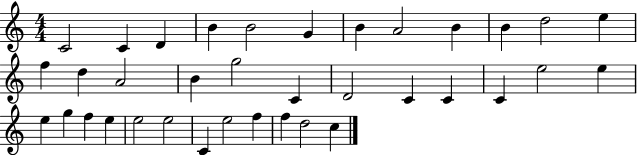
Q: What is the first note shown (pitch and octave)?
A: C4